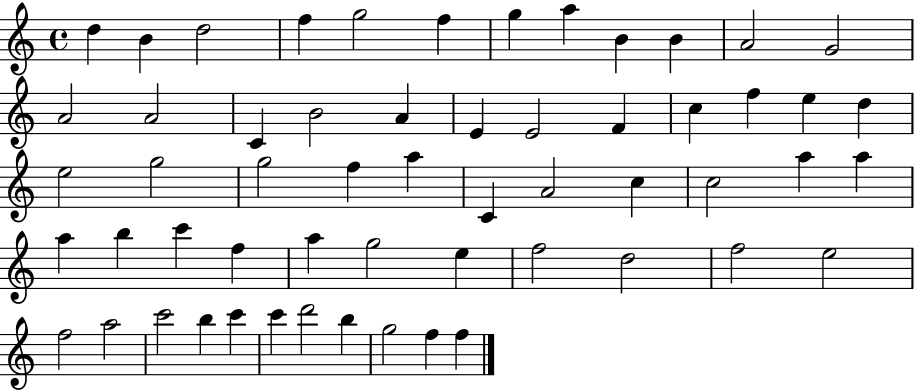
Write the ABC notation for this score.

X:1
T:
M:C
L:1/8
K:C
d2 B2 d4 | f2 g4 f2 | g2 a2 B2 B2 | A4 G4 |
A4 A4 | C2 B4 A2 | E2 E4 F2 | c2 f2 e2 d2 |
e4 g4 | g4 f2 a2 | C2 A4 c2 | c4 a2 a2 |
a2 b2 c'2 f2 | a2 g4 e2 | f4 d4 | f4 e4 |
f4 a4 | c'4 b2 c'2 | c'2 d'4 b2 | g4 f2 f2 |]